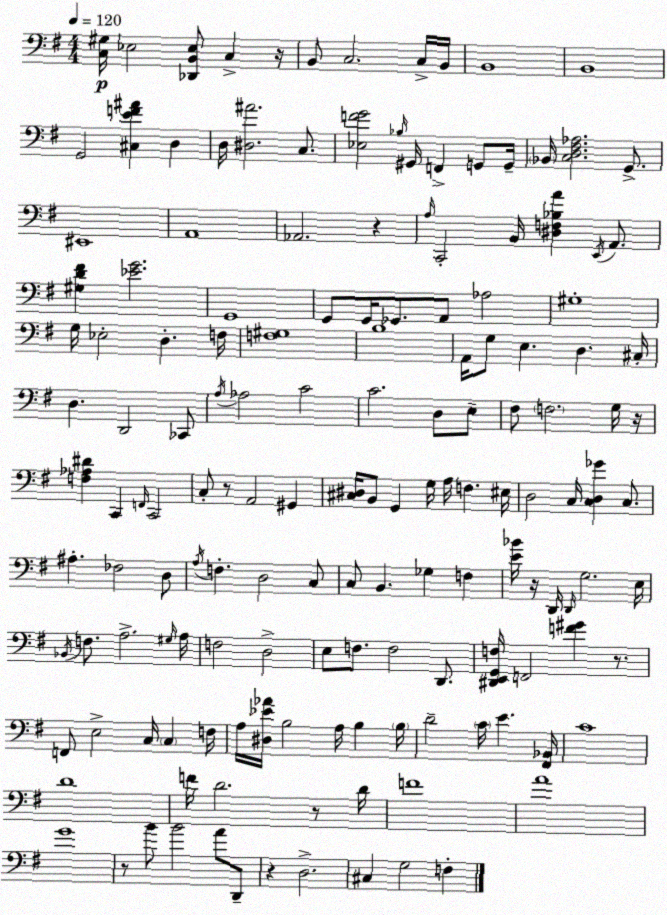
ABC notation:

X:1
T:
M:4/4
L:1/8
Q:1/4=120
K:G clef=bass
!p![C,^G,]/2 _E,4 [_D,,B,,_E,] !accent!C,2 z/2 | B,, C,6 !accent!C,/2 B,,/2 | B,,8 | B,,8 |
G,,4 [^C,E=F^A]2 D,2 | D,/2 [^D,^A]6 C,3/2 | [_E,=FG]4 {_B,/2} ^G,,/2 !accent!=F,,2 =G,, !tenuto!=G,,/2 | _B,,/2 [C,D,F,_A,]6 !accent!G,,3/2 |
^E,,8 | A,,8 | _A,,6 z2 | {A,/2} .C,,4 B,,/2 [^D,=F,_B,A]2 {/E,,/2} A,,3/2 |
[^G,DF]2 [_E=G]6 | G,,8 | G,, G,,/2 _G,,3/2 A,, _A,4 | .^G,8 |
G,/2 ._E,4 .D,3 =F,/2 | [=F,^G,]8 | B,8 | A,,/2 G, E,3 D,3 .^C,/2 |
D,3 D,,4 _C,, | {/A,/2} _A,4 C4 | C6 D, !tenuto!E, | F, =F,6 G,/2 z/2 |
[=F,_A,^D]2 C,,2 {=F,,/2} C,,4 | .C, z A,,4 ^G,,2 | [^C,^D,]/2 B,, G,,2 G,/2 A,/2 =F,3 ^E,/2 | D,4 C,/2 [C,D,_G]2 C,3/2 |
.^A,3 _F,4 D, | {/A,/2} .=F,3 D,4 C, | C, B,,3 _G,2 =F,2 | [E_B]/2 z/2 D,,/2 {D,,/2} G,6 E,/2 |
{/_B,,/2} =F,3/2 !accent!A,6 {^G,/2} A,/2 | =F,4 !accent!D,4 | E, =F,3/2 =F,4 D,,3/2 | [^D,,E,,G,,=F,]/2 =F,,4 [=F^G]2 z3/2 |
=F,, !accent!E,4 C,/2 C,2 =F,/2 | A,/2 [^D,_E_A]/2 B,4 =A,/2 B,2 B,/2 | !tenuto!D4 C/2 E3 [F,,_B,,]/2 | C8 |
D8 | =F/2 D6 z D/2 | =F8 | A8 |
G8 | z B B4 A !tenuto!D,, | z2 !accent!D,6 | ^C,2 G,4 .=F,2 |]